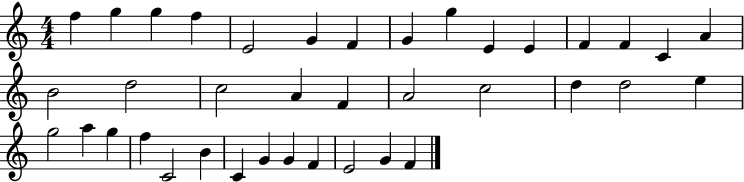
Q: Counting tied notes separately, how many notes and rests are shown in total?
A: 38